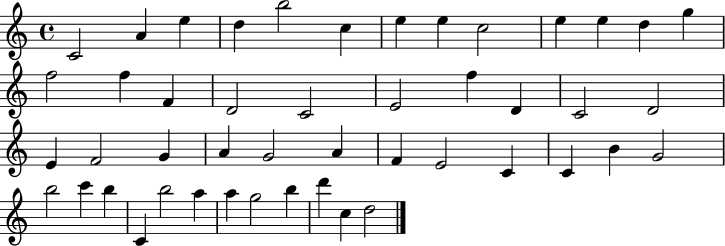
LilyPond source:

{
  \clef treble
  \time 4/4
  \defaultTimeSignature
  \key c \major
  c'2 a'4 e''4 | d''4 b''2 c''4 | e''4 e''4 c''2 | e''4 e''4 d''4 g''4 | \break f''2 f''4 f'4 | d'2 c'2 | e'2 f''4 d'4 | c'2 d'2 | \break e'4 f'2 g'4 | a'4 g'2 a'4 | f'4 e'2 c'4 | c'4 b'4 g'2 | \break b''2 c'''4 b''4 | c'4 b''2 a''4 | a''4 g''2 b''4 | d'''4 c''4 d''2 | \break \bar "|."
}